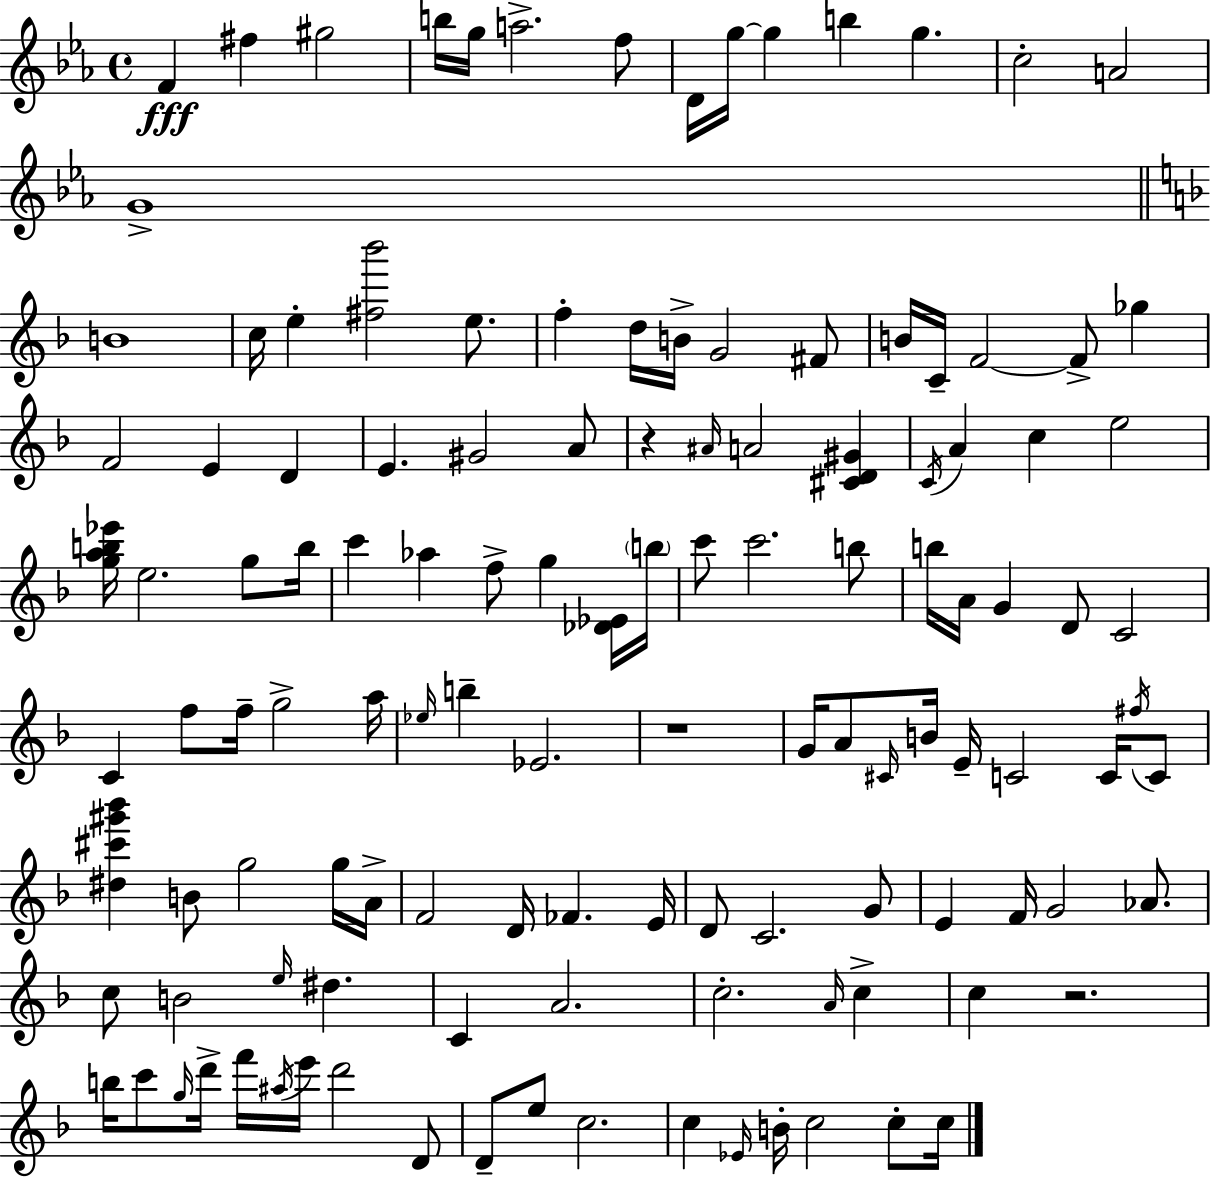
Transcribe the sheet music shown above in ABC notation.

X:1
T:
M:C
L:1/8
K:Eb
!fff!F2 ^f2 ^g4 | =b/2 g/2 !accent!=a6 f | D/2 g/2- g2 =b2 g3 | .c4 =A4 |
!accent!G8 ||
K:Dm
=B8 | c/2 .e2 [^fb']4 e3/2 | .f2 d/2 !accent!=B/2 G4 ^F | =B/2 !tenuto!C/2 F4- !accent!F _g2 |
F4 E2 D2 | E3 ^G4 A | z2 {^A/2} =A4 [^CD^G]2 | {/C/2} A2 c2 e4 |
[ga=b_e']/2 =e6 g =b/2 | c'2 _a2 !accent!f g2 [_D_E]/2 =b/2 | c' c'6 =b | =b/2 A/2 G2 D C4 |
C2 f !tenuto!f/2 !accent!g4 a/2 | {_e/2} !tenuto!=b2 _E6 | z8 | G/2 A {^C/2} =B/2 !tenuto!E/2 =C4 =C/2 {/^f/2} =C |
[^d^c'^g'b']2 =B =g4 =g/2 !accent!A/2 | F4 D/2 _F3 E/2 | D C6 G | E2 F/2 G4 _A3/2 |
c =B4 {e/2} ^d3 | C2 A6 | .c6 {A/2} !accent!c2 | c2 z6 |
=b/2 c' {g/2} !accent!d'/2 f'/2 {/^a/2} e'/2 d'4 D | !tenuto!D e c6 | c2 {_E/2} .=B/2 c4 .c c/2 |]